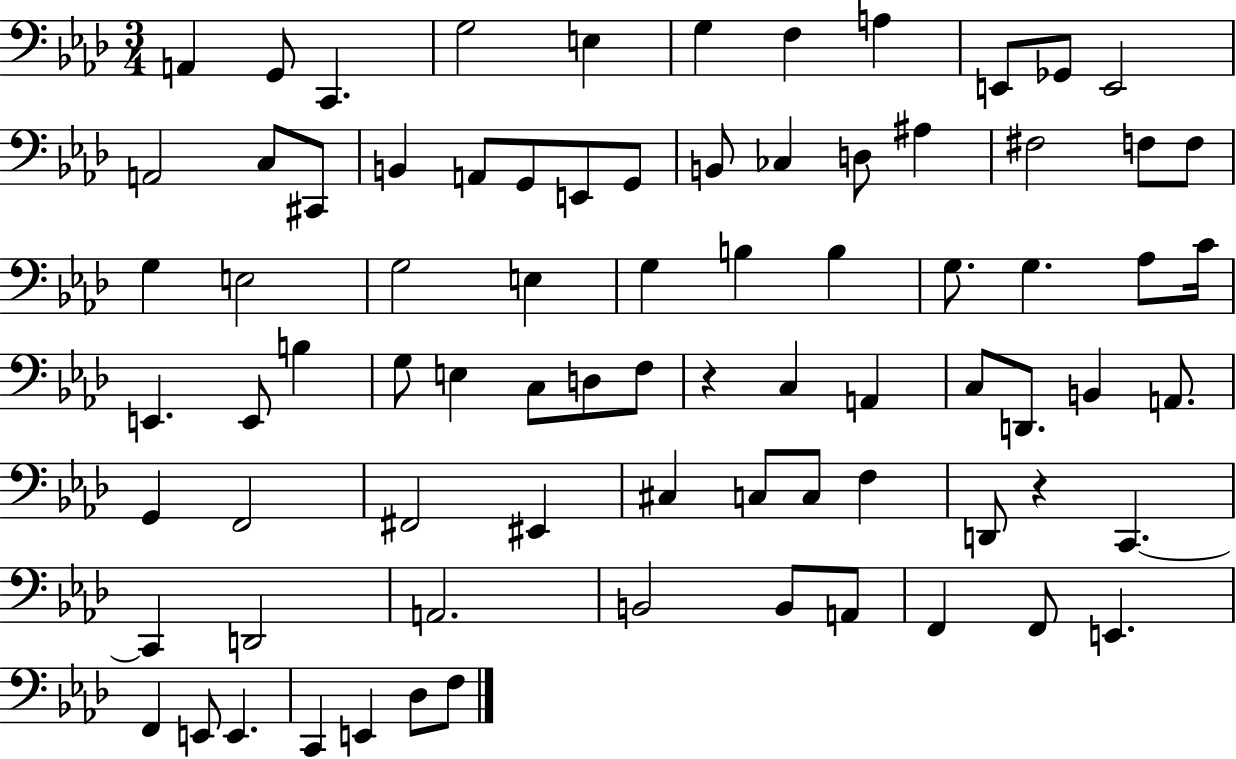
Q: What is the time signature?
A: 3/4